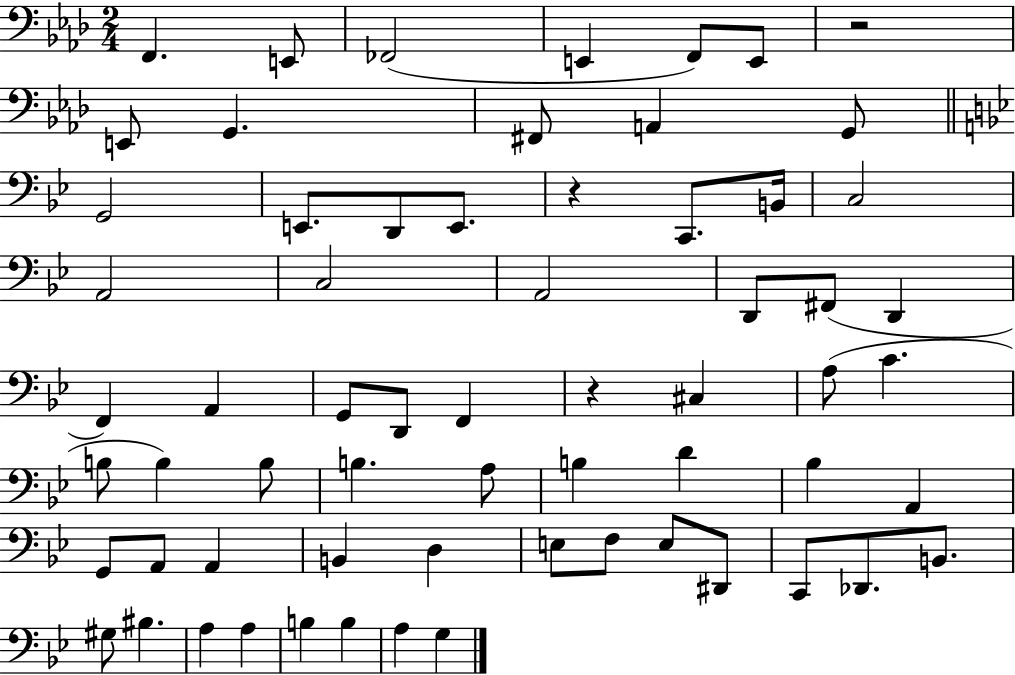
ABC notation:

X:1
T:
M:2/4
L:1/8
K:Ab clef=bass
F,,3 =E,, | (_F,,4 | =E,,2 F,,) =E,, | z4 |
=E,, G,,3 | ^F,, =A,,2 G,, ||
K:Bb clef=bass
G,,4 | =E,,3/2 D,, =E,,3/2 | z2 C,,3/2 =B,,/2 | C,4 |
A,,4 | C,4 | A,,4 | D,, (^F,, D,,2 |
F,,2) A,,2 | G,, D,, F,,2 | z2 ^C,2 | (A, C3 |
=B, =B,2) =B, | =B,3 A, | =B,2 D2 | B,2 A,,2 |
G,, A,, A,,2 | =B,,2 D,2 | =E, F, =E, ^D,, | C,, _D,,3/2 =B,,3/2 |
^G, ^B,3 | A,2 A,2 | =B,2 =B,2 | A,2 G,2 |]